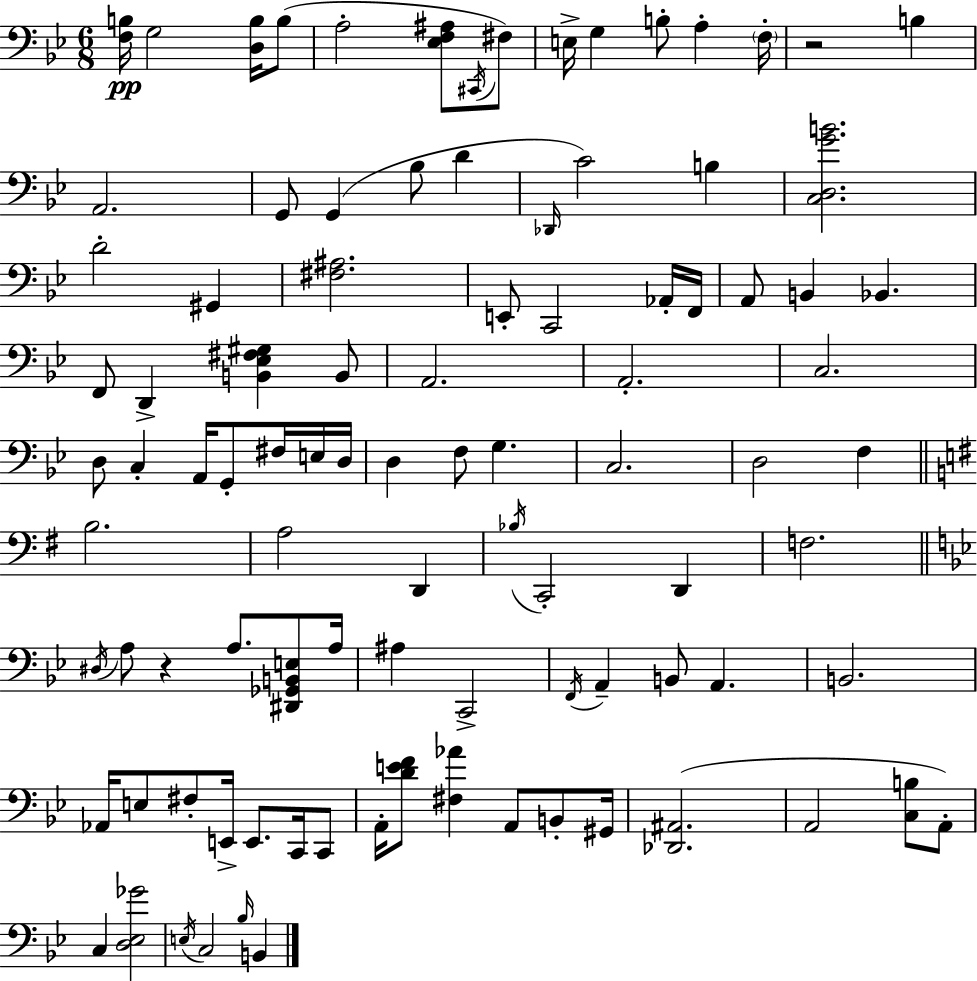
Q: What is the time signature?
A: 6/8